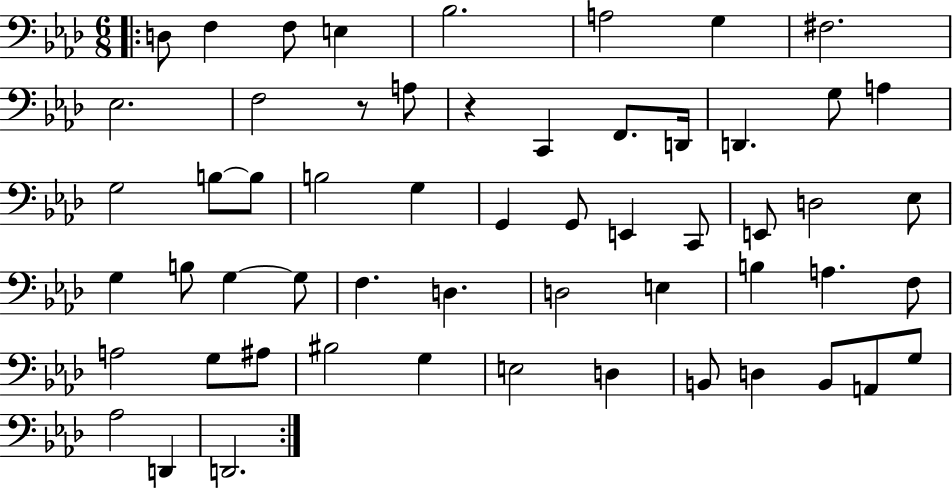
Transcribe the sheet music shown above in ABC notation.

X:1
T:
M:6/8
L:1/8
K:Ab clef=bass
|: =D, F,2 F, =E,2 | B,6 | =A,4 G,2 | ^F,6 |
E,6 | F,4 z =A, | z2 C,,2 F,,3/2 =D,,/2 | =D,,3 G, =A,2 |
G,4 =B,- =B, | =B,4 G,2 | G,,2 G,, =E,,2 C,, | =E,, =D,4 _E, |
G,2 =B, G,2- G, | F,3 =D,3 | =D,4 =E,2 | =B,2 =A,3 F, |
=A,4 G, ^A, | ^B,4 G,2 | =E,4 =D,2 | =B,, =D,2 =B,, =A,, G, |
A,4 =D,,2 | =D,,6 :|